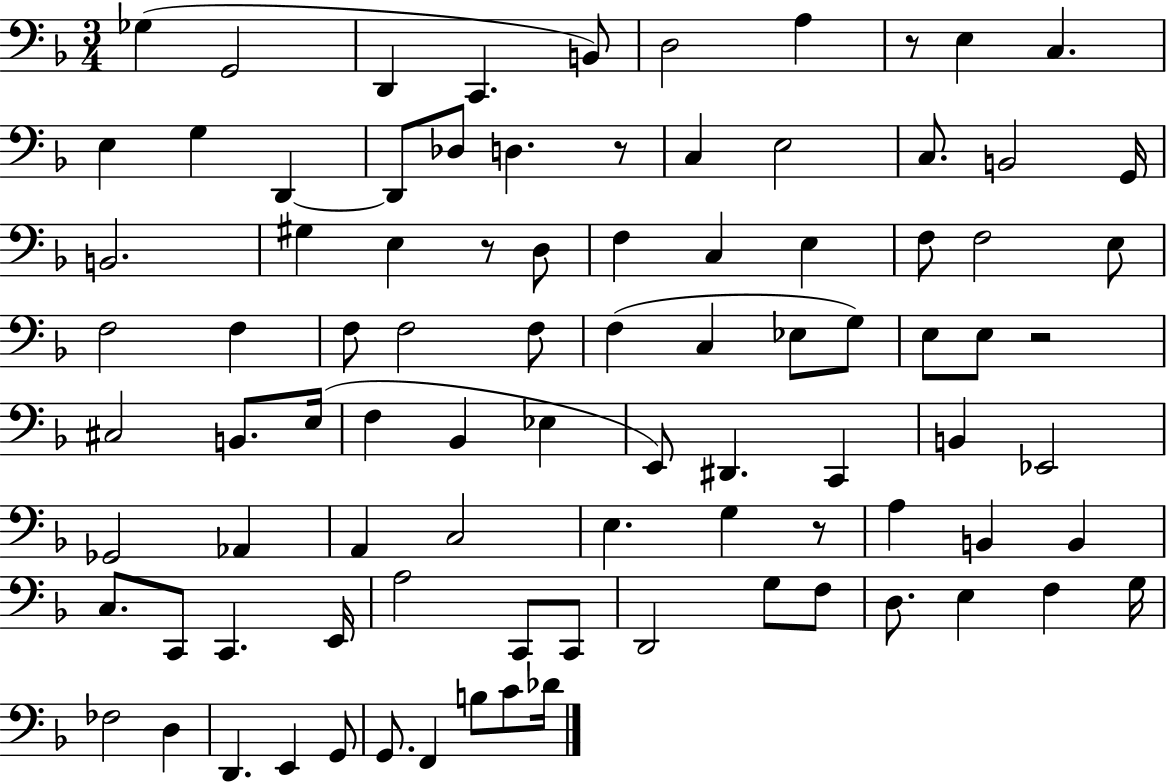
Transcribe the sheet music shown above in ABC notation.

X:1
T:
M:3/4
L:1/8
K:F clef=bass
(_G,2 =G,,4 | D,,2 C,,3 =B,,) | D,4 A,2 | z E,2 C,3 |
E,2 G,2 D,,2- | D,, _D, =D,3 z | C,2 E,4 | C,3/2 =B,,4 G,,/2 |
=B,,6 | ^G,2 E,2 z D, | F,2 C,2 E,2 | F, F,4 E, |
F,4 F,2 | F, F,4 F, | (F,2 C,2 _E, G,) | E, E, z4 |
^C,4 =B,,3/2 (E,/2 | F,2 B,,2 _E,2 | E,,) ^D,,3 C,,2 | =B,,2 _E,,4 |
_G,,4 _A,,2 | A,,2 C,4 | E,3 G,2 z | A,2 =B,,2 =B,,2 |
C,3/2 C,, C,,3 E,,/2 | A,4 C,, C,, | D,,4 G, F, | D,3/2 E,2 F,2 G,/2 |
_F,4 D,2 | D,,3 E,,2 G,, | G,,3/2 F,,2 =B, C _D/2 |]